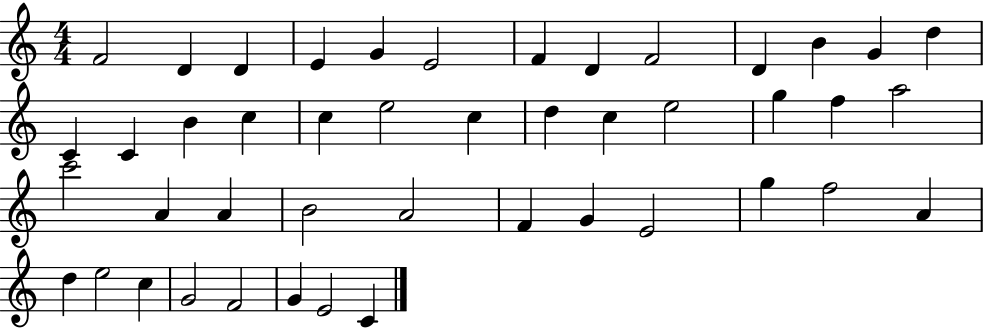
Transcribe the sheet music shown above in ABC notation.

X:1
T:
M:4/4
L:1/8
K:C
F4 D2 D2 | E2 G2 E4 | F2 D2 F4 | D2 B2 G2 d2 |
C2 C2 B2 c2 | c2 e4 c2 | d2 c2 e4 | g2 f2 a4 |
c'4 A2 A2 | B4 A4 | F2 G2 E4 | g2 f4 A2 |
d2 e4 c2 | G4 F4 | G2 E4 C2 |]